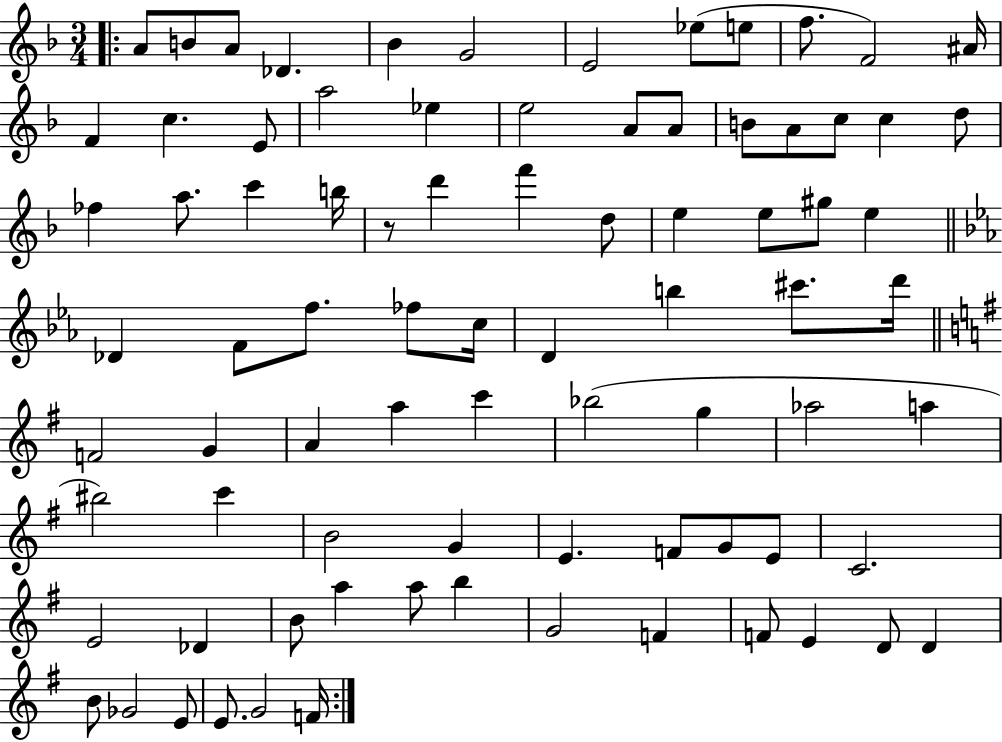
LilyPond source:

{
  \clef treble
  \numericTimeSignature
  \time 3/4
  \key f \major
  \repeat volta 2 { \bar ".|:" a'8 b'8 a'8 des'4. | bes'4 g'2 | e'2 ees''8( e''8 | f''8. f'2) ais'16 | \break f'4 c''4. e'8 | a''2 ees''4 | e''2 a'8 a'8 | b'8 a'8 c''8 c''4 d''8 | \break fes''4 a''8. c'''4 b''16 | r8 d'''4 f'''4 d''8 | e''4 e''8 gis''8 e''4 | \bar "||" \break \key c \minor des'4 f'8 f''8. fes''8 c''16 | d'4 b''4 cis'''8. d'''16 | \bar "||" \break \key g \major f'2 g'4 | a'4 a''4 c'''4 | bes''2( g''4 | aes''2 a''4 | \break bis''2) c'''4 | b'2 g'4 | e'4. f'8 g'8 e'8 | c'2. | \break e'2 des'4 | b'8 a''4 a''8 b''4 | g'2 f'4 | f'8 e'4 d'8 d'4 | \break b'8 ges'2 e'8 | e'8. g'2 f'16 | }
}